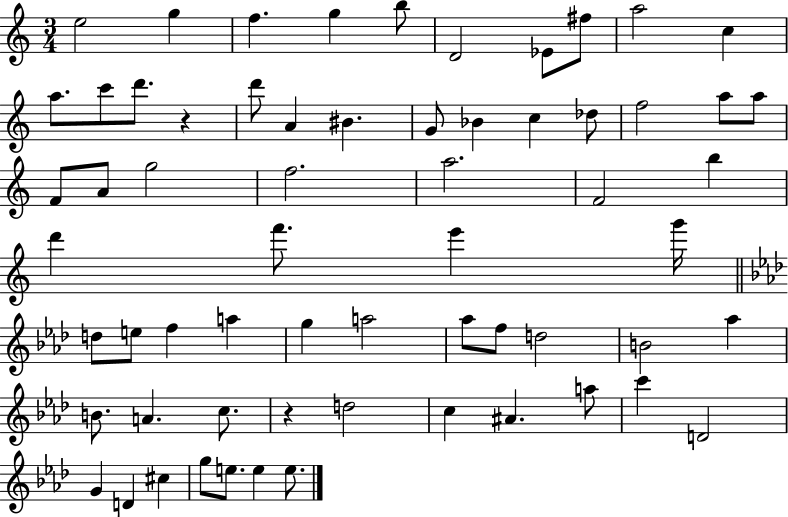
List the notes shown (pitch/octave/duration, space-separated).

E5/h G5/q F5/q. G5/q B5/e D4/h Eb4/e F#5/e A5/h C5/q A5/e. C6/e D6/e. R/q D6/e A4/q B#4/q. G4/e Bb4/q C5/q Db5/e F5/h A5/e A5/e F4/e A4/e G5/h F5/h. A5/h. F4/h B5/q D6/q F6/e. E6/q G6/s D5/e E5/e F5/q A5/q G5/q A5/h Ab5/e F5/e D5/h B4/h Ab5/q B4/e. A4/q. C5/e. R/q D5/h C5/q A#4/q. A5/e C6/q D4/h G4/q D4/q C#5/q G5/e E5/e. E5/q E5/e.